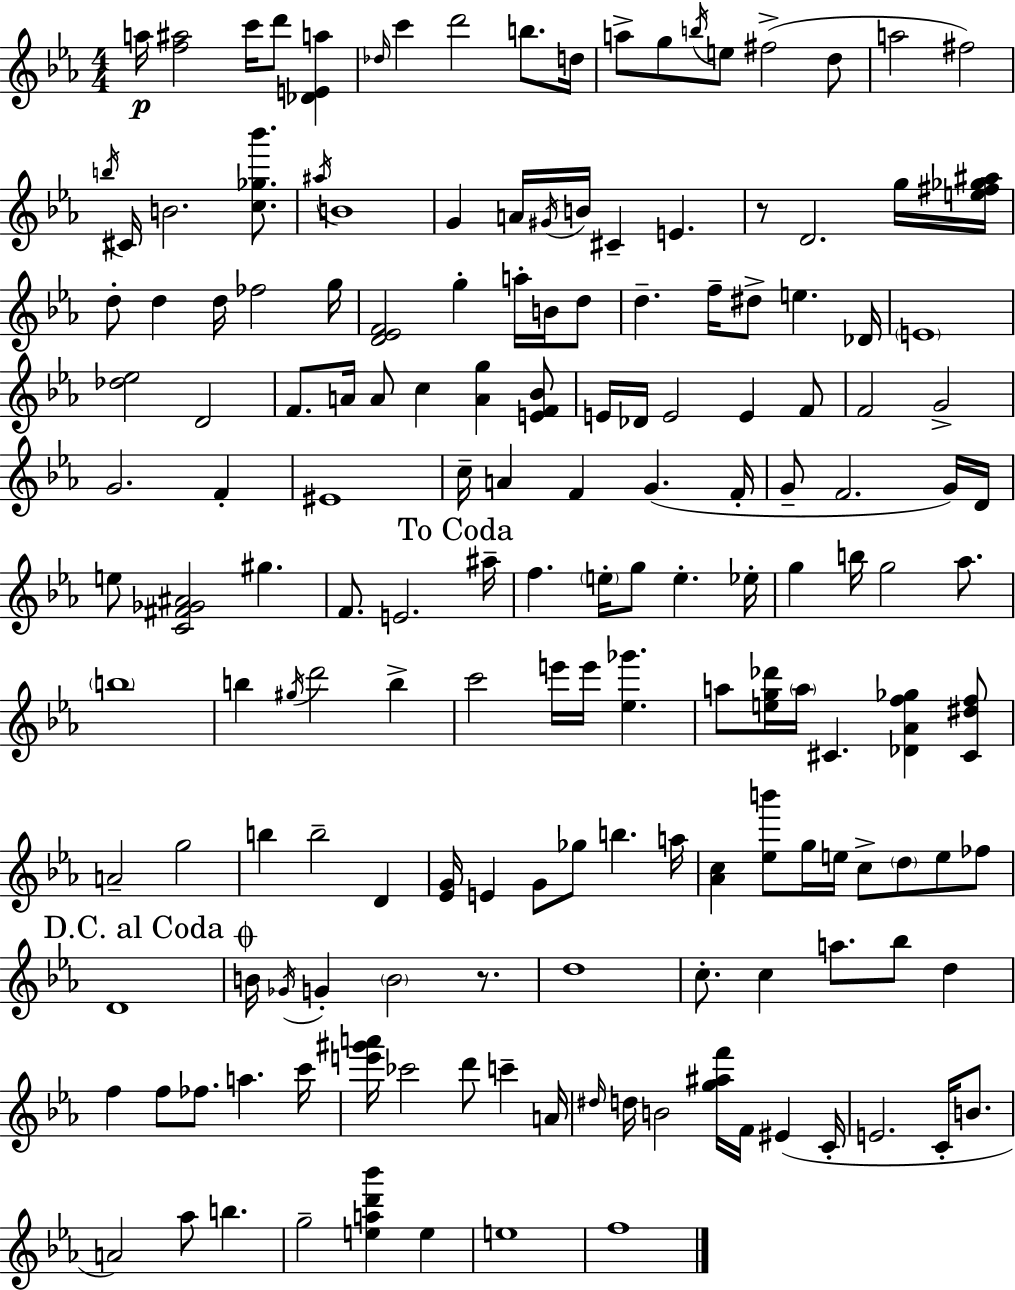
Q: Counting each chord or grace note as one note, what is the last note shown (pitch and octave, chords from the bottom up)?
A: F5